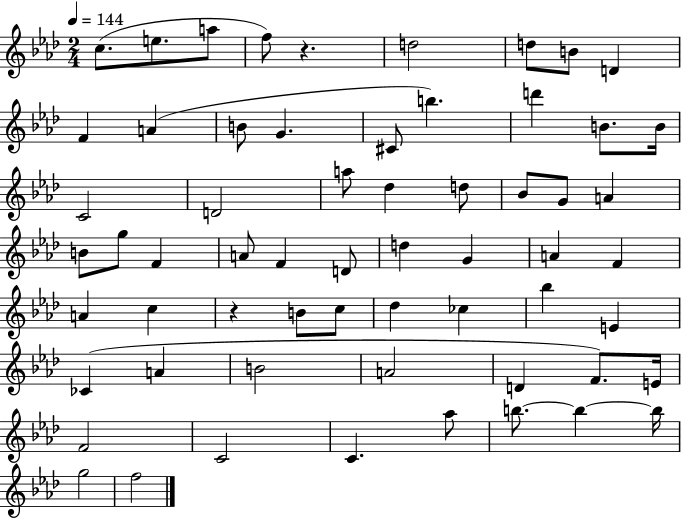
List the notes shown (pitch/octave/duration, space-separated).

C5/e. E5/e. A5/e F5/e R/q. D5/h D5/e B4/e D4/q F4/q A4/q B4/e G4/q. C#4/e B5/q. D6/q B4/e. B4/s C4/h D4/h A5/e Db5/q D5/e Bb4/e G4/e A4/q B4/e G5/e F4/q A4/e F4/q D4/e D5/q G4/q A4/q F4/q A4/q C5/q R/q B4/e C5/e Db5/q Cb5/q Bb5/q E4/q Cb4/q A4/q B4/h A4/h D4/q F4/e. E4/s F4/h C4/h C4/q. Ab5/e B5/e. B5/q B5/s G5/h F5/h